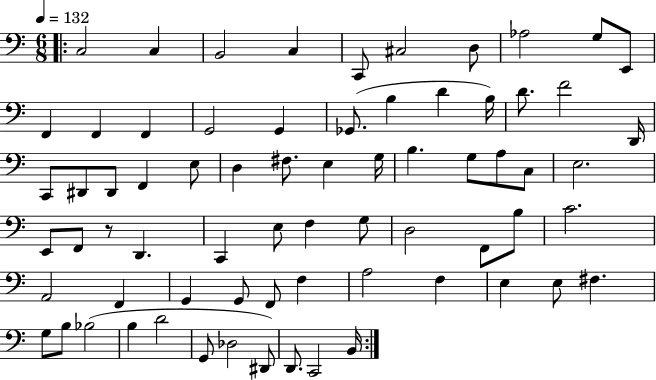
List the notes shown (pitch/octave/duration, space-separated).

C3/h C3/q B2/h C3/q C2/e C#3/h D3/e Ab3/h G3/e E2/e F2/q F2/q F2/q G2/h G2/q Gb2/e. B3/q D4/q B3/s D4/e. F4/h D2/s C2/e D#2/e D#2/e F2/q E3/e D3/q F#3/e. E3/q G3/s B3/q. G3/e A3/e C3/e E3/h. E2/e F2/e R/e D2/q. C2/q E3/e F3/q G3/e D3/h F2/e B3/e C4/h. A2/h F2/q G2/q G2/e F2/e F3/q A3/h F3/q E3/q E3/e F#3/q. G3/e B3/e Bb3/h B3/q D4/h G2/e Db3/h D#2/e D2/e. C2/h B2/s